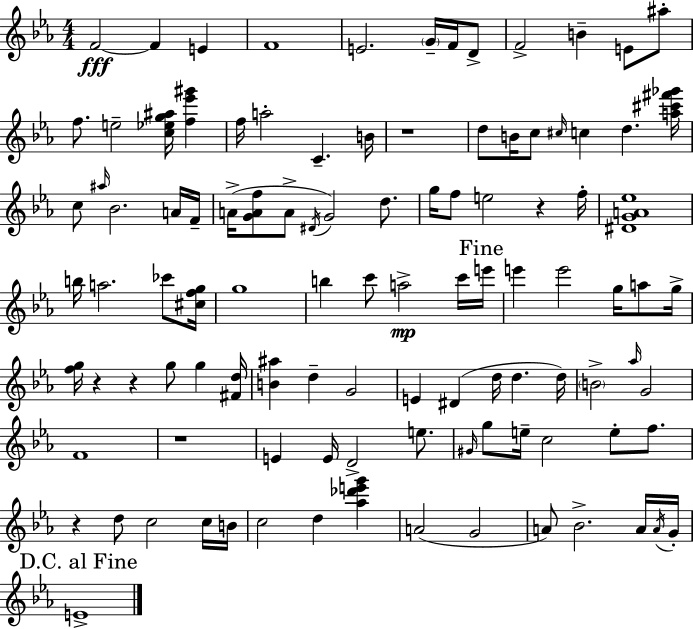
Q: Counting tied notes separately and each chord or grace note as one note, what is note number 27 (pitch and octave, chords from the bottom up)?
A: [A5,C#6,F#6,Gb6]